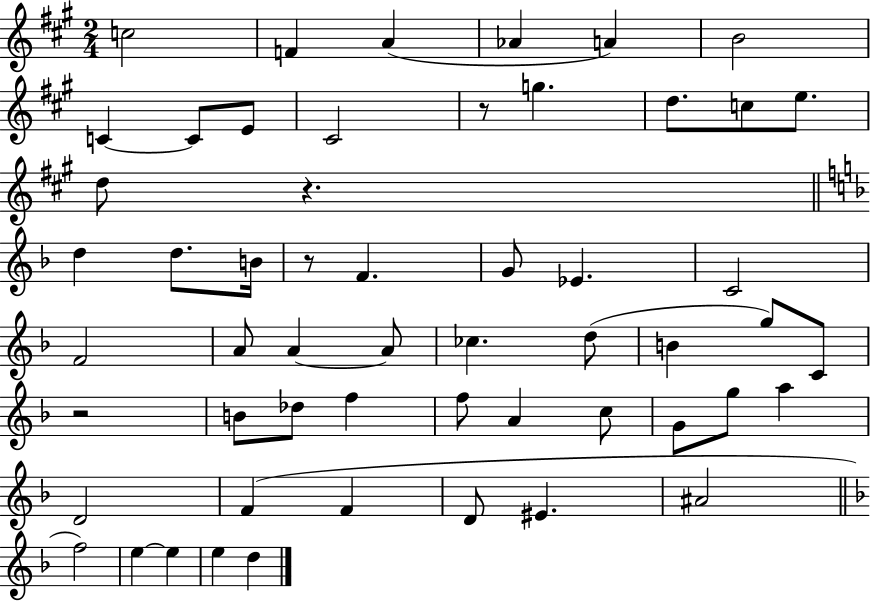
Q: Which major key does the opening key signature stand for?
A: A major